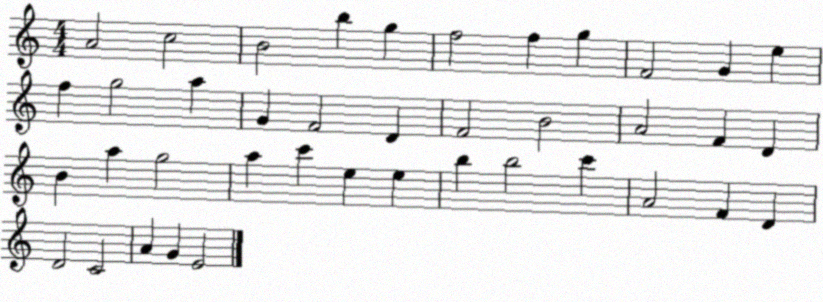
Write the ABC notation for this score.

X:1
T:
M:4/4
L:1/8
K:C
A4 c4 | B4 b2 g2 | f4 f2 g2 | F4 G2 e2 |
f2 g4 a2 | G2 F4 D2 | F4 B4 | A4 F2 D2 |
B2 a2 g4 | a2 c'2 e2 e2 | b2 b4 c'2 | A4 F2 D2 |
D4 C4 | A2 G2 E4 |]